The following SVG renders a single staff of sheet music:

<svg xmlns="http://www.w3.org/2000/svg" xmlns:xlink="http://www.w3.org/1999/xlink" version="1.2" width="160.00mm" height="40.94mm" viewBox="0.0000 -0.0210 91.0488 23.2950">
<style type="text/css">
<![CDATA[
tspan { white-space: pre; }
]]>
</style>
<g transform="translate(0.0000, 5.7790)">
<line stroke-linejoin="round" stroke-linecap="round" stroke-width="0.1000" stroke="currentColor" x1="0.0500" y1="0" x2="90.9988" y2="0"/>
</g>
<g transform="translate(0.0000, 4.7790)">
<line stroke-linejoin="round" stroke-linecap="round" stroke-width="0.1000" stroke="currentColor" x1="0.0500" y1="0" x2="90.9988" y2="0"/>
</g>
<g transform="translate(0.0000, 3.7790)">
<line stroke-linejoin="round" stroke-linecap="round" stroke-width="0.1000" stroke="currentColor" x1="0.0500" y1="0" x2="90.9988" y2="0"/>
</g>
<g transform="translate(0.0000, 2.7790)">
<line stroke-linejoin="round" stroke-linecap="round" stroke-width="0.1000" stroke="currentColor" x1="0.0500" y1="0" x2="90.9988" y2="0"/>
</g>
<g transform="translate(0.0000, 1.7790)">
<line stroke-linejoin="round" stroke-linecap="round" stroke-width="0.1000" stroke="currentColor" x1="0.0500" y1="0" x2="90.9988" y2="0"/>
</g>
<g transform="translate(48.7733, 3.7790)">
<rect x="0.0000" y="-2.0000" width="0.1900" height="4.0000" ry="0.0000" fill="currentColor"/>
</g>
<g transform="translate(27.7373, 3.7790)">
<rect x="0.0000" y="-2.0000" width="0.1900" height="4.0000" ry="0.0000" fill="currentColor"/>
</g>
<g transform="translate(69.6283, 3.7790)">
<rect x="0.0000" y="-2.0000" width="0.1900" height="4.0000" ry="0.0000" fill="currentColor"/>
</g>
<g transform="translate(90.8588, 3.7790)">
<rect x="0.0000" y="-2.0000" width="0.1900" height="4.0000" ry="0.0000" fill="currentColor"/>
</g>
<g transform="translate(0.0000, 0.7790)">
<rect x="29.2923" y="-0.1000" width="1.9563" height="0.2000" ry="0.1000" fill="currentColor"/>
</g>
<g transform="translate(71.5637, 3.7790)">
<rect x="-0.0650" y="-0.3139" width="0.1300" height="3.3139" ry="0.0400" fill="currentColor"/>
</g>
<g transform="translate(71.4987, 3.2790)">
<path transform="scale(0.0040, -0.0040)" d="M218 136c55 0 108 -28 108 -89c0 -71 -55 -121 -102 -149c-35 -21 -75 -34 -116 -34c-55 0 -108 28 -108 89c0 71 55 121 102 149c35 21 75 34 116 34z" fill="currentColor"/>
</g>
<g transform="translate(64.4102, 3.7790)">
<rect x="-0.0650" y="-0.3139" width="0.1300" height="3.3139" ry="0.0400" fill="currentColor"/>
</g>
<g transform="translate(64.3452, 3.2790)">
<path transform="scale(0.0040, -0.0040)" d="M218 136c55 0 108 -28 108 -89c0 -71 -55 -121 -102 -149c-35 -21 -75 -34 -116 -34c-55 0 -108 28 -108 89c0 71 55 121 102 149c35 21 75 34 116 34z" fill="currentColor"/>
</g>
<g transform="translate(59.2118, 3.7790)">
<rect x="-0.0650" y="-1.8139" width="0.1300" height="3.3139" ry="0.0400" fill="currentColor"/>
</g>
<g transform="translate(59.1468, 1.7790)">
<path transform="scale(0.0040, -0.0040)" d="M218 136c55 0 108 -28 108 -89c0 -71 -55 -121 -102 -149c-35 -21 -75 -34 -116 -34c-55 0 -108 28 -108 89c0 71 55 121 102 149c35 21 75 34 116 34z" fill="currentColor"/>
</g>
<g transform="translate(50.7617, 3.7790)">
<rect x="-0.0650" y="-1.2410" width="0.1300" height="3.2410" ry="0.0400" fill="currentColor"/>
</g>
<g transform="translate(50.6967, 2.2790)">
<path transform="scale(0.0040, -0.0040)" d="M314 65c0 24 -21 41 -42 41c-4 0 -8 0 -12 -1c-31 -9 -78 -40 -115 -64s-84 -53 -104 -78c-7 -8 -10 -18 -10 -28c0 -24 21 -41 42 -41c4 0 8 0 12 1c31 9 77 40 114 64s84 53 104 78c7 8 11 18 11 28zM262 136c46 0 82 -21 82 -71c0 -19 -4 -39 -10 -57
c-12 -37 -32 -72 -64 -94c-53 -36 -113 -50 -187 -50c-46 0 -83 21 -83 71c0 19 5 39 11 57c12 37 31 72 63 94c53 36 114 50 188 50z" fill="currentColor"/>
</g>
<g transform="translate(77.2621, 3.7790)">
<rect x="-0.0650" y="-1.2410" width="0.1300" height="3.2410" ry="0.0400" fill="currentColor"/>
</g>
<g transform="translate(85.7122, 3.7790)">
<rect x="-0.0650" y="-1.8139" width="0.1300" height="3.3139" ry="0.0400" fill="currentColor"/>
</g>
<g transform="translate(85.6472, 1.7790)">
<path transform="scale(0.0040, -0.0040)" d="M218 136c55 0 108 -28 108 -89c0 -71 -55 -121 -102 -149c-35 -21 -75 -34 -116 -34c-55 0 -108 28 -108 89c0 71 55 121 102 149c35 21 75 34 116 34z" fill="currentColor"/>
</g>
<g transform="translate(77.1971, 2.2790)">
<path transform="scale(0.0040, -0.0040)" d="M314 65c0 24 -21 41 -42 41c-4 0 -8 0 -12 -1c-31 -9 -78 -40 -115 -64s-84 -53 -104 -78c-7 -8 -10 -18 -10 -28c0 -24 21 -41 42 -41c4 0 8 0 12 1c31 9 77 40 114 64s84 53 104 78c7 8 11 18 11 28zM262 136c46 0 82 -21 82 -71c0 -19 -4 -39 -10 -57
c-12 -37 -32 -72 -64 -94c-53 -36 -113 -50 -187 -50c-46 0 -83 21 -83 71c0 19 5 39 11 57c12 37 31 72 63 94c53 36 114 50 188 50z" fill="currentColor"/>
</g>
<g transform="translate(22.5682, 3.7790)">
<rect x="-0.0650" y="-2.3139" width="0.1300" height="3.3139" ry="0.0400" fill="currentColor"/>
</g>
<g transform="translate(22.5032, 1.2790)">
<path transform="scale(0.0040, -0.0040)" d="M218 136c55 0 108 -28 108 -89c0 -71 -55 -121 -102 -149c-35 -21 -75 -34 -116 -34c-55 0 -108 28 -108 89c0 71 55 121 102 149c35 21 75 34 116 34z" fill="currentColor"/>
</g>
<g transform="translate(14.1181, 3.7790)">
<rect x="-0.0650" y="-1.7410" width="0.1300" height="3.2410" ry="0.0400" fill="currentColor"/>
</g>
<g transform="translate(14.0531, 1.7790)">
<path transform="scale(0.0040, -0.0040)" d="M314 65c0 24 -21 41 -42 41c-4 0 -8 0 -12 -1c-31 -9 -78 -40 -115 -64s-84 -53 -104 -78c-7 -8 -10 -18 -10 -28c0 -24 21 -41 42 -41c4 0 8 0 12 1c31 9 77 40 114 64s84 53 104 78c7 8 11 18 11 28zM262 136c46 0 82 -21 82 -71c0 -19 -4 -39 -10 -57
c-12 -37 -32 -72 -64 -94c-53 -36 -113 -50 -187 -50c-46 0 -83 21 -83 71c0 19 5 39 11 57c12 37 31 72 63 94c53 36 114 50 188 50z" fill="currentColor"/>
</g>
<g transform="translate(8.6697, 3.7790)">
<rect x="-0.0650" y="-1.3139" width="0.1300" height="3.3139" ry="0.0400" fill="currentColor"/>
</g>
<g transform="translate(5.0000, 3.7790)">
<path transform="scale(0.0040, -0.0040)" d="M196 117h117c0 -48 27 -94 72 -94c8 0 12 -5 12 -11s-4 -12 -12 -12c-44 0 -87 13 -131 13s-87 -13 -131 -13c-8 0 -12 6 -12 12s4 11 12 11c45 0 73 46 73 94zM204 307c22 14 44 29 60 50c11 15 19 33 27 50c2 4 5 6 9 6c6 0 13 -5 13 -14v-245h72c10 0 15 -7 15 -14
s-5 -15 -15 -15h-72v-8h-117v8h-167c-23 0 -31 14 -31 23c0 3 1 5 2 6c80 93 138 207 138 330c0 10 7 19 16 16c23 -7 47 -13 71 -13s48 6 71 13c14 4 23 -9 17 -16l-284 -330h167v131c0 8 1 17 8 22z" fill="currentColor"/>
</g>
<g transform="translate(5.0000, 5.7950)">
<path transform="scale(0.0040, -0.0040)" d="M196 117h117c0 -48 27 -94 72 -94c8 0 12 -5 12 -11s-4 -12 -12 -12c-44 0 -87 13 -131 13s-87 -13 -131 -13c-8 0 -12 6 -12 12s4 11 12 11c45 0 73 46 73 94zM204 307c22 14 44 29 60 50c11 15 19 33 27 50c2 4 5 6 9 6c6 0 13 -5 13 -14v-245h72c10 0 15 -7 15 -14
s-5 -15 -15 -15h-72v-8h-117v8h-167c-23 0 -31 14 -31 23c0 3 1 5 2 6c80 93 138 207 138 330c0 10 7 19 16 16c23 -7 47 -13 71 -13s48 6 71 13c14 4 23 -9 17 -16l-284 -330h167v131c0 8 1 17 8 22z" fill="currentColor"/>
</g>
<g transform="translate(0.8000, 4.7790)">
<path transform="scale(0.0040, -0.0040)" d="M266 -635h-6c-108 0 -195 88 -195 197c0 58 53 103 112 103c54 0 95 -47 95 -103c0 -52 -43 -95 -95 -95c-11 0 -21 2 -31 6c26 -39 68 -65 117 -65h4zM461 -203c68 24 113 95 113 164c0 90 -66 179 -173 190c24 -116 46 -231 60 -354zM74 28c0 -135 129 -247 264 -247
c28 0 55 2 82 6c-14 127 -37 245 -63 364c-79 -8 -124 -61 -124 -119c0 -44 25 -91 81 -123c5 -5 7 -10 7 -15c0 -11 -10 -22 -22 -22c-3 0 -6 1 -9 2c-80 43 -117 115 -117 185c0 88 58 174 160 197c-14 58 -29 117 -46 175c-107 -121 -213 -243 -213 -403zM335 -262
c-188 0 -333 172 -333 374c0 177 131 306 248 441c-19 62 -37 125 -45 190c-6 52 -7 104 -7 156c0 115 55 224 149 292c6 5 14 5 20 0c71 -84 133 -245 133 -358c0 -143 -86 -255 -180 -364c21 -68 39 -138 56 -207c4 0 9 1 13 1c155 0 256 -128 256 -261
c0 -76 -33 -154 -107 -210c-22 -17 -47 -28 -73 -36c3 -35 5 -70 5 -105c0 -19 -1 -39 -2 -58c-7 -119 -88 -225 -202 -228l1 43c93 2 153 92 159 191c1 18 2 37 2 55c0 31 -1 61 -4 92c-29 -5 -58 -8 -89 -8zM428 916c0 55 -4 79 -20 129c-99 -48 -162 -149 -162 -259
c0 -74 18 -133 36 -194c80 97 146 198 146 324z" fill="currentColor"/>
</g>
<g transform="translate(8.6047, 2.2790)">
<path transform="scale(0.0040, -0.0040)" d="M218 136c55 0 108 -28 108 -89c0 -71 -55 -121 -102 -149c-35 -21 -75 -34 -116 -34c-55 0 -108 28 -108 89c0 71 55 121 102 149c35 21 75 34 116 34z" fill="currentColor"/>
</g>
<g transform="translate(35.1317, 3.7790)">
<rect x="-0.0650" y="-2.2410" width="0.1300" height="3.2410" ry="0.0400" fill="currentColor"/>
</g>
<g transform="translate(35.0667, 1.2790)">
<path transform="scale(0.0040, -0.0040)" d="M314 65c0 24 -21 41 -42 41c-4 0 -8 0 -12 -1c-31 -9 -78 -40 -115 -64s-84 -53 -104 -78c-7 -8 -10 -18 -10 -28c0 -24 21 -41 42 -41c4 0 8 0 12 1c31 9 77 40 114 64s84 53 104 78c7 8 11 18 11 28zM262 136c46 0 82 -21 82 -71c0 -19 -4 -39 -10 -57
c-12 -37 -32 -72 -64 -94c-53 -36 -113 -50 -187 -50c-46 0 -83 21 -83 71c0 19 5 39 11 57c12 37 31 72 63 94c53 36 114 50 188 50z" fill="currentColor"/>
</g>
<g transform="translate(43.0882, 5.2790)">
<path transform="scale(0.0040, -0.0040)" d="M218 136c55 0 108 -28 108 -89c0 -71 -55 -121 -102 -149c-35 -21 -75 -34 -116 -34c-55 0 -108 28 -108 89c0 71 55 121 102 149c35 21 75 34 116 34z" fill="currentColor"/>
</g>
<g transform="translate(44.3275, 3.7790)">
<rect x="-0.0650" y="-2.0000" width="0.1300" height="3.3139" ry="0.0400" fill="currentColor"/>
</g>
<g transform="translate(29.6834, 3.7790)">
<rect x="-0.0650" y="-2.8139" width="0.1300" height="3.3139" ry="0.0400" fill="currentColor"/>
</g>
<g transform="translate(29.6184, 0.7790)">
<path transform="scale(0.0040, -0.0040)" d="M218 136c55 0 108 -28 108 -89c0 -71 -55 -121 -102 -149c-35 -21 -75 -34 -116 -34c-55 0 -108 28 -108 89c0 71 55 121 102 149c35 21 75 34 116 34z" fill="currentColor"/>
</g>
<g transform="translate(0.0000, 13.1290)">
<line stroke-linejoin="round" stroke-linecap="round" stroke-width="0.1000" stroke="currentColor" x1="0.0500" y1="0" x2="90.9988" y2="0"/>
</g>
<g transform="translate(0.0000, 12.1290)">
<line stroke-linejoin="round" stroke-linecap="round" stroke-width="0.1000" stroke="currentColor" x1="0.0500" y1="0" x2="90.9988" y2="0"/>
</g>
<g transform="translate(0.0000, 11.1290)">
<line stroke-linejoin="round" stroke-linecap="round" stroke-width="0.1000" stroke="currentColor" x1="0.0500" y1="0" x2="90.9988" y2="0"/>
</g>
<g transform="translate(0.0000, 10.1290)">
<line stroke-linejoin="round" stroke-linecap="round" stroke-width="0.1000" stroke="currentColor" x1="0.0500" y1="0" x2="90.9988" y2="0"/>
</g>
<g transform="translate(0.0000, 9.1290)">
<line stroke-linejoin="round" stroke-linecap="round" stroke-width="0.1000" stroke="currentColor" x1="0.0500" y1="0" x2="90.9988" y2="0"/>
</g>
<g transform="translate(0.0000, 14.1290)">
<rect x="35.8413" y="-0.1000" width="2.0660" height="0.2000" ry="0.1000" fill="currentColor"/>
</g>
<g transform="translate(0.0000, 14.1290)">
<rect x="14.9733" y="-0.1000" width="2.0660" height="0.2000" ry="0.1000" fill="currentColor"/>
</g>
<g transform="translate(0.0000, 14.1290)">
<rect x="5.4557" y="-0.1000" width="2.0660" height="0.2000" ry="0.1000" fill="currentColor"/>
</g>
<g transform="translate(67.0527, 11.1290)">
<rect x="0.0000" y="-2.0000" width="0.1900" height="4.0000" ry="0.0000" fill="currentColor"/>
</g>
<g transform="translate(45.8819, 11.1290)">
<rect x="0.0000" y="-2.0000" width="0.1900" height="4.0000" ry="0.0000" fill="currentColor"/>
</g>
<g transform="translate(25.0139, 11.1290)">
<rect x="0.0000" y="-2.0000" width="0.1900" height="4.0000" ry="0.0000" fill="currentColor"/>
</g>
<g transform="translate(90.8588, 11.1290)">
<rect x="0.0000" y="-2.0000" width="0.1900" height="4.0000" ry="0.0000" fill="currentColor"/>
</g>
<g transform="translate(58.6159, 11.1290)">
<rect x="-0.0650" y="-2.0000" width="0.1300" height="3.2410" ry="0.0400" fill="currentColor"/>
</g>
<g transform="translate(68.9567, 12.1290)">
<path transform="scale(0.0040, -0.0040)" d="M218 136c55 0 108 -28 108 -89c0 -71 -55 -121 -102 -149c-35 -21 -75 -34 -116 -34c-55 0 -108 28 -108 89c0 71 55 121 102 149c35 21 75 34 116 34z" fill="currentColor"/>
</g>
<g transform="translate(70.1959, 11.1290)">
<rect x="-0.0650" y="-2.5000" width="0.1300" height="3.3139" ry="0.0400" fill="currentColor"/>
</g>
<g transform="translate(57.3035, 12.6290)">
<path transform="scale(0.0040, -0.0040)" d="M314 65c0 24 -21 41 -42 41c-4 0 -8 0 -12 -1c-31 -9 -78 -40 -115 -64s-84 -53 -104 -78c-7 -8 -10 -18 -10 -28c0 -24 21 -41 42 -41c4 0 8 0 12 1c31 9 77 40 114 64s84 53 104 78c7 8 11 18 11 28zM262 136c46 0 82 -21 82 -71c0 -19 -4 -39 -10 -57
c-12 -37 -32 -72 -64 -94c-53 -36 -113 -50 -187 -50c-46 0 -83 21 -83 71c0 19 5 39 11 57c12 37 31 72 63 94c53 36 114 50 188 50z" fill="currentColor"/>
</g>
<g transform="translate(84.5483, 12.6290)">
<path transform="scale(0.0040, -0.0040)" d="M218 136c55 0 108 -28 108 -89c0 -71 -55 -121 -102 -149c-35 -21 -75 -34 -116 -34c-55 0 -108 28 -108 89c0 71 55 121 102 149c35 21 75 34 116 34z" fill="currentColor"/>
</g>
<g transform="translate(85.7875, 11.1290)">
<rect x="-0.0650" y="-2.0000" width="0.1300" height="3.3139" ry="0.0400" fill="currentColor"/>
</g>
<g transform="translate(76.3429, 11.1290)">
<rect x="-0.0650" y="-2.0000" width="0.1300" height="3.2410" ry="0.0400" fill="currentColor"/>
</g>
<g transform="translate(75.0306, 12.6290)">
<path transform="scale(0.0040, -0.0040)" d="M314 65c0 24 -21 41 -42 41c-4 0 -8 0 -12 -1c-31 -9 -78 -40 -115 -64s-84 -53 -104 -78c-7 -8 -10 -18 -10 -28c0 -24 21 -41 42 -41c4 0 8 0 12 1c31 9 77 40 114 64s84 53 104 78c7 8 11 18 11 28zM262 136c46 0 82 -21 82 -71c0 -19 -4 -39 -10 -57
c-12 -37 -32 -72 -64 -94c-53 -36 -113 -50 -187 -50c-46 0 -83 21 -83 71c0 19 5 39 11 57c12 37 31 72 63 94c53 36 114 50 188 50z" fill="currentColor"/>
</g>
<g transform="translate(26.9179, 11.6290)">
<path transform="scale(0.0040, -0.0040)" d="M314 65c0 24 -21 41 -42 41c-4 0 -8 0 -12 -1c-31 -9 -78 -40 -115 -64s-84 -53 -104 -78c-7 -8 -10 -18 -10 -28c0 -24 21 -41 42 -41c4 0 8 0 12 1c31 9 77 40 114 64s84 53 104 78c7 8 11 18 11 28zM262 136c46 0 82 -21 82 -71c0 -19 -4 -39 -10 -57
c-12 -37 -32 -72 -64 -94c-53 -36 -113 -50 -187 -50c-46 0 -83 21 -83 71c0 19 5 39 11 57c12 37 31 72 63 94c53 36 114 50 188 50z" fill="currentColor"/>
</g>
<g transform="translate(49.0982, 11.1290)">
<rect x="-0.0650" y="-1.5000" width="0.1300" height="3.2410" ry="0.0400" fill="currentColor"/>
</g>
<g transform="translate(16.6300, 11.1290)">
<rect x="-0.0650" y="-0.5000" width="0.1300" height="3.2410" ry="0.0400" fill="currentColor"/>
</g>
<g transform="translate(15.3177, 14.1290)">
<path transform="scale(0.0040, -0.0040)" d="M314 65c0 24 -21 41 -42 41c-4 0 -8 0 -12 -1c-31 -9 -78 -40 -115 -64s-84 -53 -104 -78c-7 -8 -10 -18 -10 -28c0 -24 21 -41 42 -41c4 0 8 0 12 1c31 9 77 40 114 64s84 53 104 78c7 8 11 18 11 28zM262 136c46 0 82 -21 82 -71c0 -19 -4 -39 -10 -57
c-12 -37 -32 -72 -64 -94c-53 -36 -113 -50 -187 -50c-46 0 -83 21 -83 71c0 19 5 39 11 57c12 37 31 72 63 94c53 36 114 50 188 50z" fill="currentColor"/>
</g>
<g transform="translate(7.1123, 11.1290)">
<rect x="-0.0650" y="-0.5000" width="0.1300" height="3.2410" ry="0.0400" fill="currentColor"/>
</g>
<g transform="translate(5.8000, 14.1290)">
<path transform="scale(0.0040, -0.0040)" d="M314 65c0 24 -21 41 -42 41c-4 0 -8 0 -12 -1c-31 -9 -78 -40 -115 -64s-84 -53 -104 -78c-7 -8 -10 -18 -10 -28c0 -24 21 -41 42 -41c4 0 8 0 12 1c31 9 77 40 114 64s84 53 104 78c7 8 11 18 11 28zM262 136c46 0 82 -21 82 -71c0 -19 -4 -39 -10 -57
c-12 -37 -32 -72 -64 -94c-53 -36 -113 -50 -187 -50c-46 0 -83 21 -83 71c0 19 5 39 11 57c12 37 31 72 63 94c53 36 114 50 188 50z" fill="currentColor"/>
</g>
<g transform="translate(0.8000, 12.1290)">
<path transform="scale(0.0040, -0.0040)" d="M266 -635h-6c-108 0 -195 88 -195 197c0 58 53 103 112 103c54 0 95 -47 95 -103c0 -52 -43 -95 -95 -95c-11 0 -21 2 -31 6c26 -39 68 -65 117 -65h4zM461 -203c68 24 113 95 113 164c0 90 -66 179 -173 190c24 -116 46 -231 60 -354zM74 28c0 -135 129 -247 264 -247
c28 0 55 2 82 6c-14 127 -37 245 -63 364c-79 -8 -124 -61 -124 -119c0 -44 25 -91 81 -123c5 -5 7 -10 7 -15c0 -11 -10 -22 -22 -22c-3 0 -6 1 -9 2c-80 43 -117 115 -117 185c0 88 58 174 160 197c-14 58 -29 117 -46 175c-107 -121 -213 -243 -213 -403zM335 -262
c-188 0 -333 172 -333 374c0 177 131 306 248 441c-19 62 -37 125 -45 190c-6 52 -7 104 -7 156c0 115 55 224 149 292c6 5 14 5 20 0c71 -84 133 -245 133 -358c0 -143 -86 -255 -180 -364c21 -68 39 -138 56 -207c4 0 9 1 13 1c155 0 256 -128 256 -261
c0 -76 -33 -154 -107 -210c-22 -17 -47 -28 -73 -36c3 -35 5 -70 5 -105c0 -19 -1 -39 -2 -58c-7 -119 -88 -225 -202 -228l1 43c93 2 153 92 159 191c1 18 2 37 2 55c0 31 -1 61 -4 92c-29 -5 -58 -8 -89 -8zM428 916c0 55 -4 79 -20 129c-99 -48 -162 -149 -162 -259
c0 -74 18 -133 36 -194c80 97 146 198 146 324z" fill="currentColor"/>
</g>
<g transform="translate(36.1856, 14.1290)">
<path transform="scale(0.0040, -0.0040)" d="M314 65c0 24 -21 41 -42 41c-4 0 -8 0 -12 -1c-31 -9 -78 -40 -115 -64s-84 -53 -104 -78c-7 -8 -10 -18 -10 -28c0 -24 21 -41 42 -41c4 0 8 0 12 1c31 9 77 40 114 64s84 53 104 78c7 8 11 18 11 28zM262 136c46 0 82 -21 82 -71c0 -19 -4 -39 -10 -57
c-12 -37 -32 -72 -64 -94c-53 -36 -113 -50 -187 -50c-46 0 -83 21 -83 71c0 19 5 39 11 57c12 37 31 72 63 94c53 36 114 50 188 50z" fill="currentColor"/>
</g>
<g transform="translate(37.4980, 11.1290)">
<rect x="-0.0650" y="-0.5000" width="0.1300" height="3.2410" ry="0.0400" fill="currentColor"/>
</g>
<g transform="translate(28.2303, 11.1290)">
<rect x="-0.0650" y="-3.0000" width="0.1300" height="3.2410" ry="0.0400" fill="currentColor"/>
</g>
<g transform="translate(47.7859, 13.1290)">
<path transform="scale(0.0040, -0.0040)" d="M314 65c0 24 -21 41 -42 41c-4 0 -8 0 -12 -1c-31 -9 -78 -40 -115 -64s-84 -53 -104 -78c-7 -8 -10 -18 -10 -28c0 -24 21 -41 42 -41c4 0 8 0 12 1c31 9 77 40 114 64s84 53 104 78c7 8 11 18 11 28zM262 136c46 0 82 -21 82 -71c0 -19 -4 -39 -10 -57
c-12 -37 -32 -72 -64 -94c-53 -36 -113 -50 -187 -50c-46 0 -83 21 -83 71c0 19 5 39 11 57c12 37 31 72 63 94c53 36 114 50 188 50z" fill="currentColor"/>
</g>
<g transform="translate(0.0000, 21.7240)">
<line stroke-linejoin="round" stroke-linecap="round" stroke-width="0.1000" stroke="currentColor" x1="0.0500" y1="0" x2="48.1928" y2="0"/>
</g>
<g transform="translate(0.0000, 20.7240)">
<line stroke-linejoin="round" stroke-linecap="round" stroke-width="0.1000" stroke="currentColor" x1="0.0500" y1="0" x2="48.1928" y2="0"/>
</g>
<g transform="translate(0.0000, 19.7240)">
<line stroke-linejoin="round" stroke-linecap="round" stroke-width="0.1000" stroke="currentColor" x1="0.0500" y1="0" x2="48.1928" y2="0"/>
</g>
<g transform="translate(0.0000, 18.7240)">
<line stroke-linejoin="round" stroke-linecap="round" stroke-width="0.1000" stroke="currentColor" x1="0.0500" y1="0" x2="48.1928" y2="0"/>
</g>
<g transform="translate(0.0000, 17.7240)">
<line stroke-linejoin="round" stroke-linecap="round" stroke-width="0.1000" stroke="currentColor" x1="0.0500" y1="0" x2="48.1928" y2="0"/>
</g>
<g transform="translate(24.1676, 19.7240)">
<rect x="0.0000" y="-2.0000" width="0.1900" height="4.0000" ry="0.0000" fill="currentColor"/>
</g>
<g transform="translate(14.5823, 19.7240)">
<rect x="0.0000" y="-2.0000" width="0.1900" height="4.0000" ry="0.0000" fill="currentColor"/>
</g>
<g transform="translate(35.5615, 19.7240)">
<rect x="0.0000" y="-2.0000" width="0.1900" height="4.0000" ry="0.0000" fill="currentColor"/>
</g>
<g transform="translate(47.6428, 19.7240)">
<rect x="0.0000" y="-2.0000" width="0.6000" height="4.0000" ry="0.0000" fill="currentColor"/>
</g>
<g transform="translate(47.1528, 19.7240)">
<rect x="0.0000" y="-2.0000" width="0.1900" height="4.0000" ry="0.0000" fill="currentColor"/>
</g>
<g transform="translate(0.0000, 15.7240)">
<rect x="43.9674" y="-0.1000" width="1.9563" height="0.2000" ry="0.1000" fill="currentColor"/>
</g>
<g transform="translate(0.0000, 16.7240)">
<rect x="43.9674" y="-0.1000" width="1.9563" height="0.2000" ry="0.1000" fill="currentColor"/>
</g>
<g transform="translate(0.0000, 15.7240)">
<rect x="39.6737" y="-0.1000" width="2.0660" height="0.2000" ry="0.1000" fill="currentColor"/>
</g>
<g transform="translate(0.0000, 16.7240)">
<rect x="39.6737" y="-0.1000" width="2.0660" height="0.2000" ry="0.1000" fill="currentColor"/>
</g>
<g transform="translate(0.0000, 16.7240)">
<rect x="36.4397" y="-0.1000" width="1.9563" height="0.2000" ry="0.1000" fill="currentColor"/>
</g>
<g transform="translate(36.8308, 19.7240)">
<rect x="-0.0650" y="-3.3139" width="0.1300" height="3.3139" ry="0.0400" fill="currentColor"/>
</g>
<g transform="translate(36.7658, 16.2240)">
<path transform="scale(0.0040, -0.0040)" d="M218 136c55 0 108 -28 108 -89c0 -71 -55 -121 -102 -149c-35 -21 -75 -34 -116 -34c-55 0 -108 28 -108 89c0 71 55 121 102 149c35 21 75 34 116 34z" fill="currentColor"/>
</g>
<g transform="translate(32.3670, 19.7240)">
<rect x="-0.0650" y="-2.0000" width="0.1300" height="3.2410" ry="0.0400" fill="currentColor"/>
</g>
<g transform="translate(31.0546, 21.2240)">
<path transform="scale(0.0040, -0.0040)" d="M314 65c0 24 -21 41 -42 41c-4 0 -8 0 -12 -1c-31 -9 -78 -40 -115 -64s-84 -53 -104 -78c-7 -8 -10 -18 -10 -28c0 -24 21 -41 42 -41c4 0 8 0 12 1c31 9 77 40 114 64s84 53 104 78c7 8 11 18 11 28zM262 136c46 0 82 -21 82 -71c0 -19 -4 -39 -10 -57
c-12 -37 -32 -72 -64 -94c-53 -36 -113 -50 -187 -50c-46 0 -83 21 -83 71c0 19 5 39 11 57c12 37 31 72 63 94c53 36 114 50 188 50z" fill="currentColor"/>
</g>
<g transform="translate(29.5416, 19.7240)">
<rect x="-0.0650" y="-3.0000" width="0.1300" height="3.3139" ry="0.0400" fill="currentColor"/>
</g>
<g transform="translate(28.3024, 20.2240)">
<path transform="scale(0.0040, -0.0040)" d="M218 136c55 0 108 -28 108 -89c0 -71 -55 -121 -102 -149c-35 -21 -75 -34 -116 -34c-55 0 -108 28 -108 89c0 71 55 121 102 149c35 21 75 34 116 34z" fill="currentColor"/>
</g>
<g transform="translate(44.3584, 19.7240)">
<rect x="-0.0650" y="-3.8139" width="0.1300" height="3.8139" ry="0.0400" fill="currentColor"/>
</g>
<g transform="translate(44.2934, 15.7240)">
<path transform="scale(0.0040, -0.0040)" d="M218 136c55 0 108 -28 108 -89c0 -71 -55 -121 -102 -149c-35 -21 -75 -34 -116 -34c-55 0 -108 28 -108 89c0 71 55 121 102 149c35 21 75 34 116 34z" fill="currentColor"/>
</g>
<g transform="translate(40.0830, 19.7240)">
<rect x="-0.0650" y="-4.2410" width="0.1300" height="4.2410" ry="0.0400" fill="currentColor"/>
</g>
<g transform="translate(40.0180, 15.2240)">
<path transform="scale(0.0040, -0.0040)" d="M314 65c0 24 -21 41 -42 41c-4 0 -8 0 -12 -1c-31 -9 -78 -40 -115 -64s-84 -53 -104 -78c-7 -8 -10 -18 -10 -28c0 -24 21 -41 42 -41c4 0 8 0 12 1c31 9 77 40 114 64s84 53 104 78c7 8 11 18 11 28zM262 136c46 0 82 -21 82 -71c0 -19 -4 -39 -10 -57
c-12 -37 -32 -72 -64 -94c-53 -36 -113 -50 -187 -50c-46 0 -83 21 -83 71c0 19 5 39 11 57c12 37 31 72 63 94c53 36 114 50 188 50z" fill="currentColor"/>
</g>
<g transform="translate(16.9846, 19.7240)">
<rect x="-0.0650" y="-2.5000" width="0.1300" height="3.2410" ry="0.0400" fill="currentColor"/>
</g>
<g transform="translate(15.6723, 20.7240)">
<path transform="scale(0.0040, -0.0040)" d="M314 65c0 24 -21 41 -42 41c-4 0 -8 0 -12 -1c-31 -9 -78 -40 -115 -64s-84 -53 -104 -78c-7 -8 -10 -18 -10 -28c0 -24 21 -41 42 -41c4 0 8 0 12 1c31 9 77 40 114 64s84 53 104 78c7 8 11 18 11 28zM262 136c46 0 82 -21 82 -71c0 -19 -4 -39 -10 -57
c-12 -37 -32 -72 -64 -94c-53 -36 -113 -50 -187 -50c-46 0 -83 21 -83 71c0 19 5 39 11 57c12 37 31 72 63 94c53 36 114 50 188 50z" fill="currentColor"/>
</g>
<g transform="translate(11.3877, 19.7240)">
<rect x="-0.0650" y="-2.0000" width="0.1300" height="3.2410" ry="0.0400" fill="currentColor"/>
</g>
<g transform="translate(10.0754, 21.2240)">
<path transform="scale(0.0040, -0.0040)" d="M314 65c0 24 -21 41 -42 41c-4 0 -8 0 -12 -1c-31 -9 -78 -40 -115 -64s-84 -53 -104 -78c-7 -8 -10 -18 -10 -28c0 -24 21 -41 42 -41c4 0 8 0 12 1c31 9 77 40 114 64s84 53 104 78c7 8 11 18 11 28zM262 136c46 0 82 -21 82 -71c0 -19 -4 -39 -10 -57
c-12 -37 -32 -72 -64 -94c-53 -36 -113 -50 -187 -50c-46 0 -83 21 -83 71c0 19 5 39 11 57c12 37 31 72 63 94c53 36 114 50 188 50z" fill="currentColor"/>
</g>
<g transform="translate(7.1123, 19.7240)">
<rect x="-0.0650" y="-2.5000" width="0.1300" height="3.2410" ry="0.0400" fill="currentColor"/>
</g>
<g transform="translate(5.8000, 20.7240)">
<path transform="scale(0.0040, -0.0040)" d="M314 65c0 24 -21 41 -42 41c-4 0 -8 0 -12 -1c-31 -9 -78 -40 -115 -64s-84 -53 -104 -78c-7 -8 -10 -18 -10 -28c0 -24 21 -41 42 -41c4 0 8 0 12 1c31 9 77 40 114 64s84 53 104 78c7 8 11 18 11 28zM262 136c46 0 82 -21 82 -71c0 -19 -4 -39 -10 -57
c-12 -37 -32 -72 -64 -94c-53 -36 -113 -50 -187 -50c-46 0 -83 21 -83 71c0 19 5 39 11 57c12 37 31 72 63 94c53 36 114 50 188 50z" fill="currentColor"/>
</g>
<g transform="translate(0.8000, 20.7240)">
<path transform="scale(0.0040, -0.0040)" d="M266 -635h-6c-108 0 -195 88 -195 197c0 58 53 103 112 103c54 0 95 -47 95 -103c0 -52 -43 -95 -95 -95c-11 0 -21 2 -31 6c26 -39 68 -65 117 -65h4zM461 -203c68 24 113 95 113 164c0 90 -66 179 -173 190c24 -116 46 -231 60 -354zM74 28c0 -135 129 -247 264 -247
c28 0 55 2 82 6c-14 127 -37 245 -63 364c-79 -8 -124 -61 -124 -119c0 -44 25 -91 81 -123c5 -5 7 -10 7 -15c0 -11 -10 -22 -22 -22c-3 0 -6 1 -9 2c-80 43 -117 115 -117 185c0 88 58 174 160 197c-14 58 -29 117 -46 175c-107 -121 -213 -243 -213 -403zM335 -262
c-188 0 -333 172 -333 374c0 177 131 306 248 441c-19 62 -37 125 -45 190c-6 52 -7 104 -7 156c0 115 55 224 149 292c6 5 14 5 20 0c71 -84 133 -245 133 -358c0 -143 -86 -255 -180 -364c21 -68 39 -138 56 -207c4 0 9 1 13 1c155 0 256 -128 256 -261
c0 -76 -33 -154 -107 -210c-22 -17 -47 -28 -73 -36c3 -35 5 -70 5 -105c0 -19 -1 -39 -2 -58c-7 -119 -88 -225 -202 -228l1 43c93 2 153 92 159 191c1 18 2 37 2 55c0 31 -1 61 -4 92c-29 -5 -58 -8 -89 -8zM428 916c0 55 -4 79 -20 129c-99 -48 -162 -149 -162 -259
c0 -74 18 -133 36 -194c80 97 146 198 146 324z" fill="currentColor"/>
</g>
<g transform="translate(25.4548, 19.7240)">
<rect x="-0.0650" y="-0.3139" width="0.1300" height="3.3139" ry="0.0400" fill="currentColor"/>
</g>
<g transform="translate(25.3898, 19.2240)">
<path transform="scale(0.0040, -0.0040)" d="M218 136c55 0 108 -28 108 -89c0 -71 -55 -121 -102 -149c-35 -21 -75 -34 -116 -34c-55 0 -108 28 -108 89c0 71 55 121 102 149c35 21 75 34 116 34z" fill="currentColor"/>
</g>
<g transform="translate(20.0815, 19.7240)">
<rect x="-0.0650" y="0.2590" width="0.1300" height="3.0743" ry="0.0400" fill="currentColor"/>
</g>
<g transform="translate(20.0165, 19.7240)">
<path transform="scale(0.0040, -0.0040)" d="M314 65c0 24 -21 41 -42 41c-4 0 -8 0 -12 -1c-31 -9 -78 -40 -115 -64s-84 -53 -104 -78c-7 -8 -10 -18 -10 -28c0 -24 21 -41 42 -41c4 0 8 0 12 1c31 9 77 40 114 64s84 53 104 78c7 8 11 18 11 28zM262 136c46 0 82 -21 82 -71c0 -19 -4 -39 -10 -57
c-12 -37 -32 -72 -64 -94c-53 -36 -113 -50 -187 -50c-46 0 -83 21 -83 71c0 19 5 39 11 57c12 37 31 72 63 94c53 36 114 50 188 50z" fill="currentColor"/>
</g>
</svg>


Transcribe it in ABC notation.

X:1
T:
M:4/4
L:1/8
K:C
e2 f4 g2 | a2 g4 F2 | e4 f2 c2 | c2 e4 f2 |
C4 C4 | A4 C4 | E4 F4 | G2 F4 F2 |
G4 F4 | G4 B4 | c2 A2 F4 | b2 d'4 c'2 |]